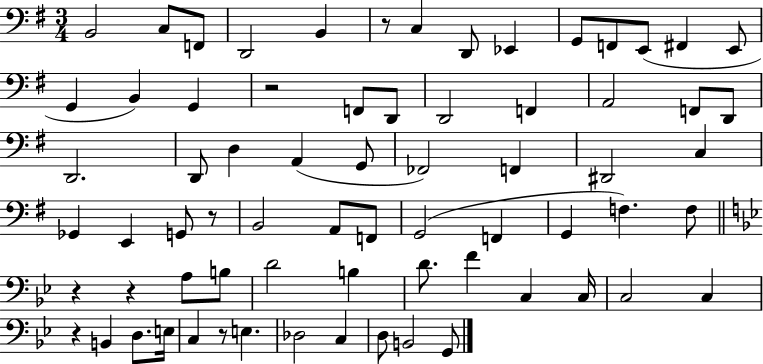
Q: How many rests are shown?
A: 7